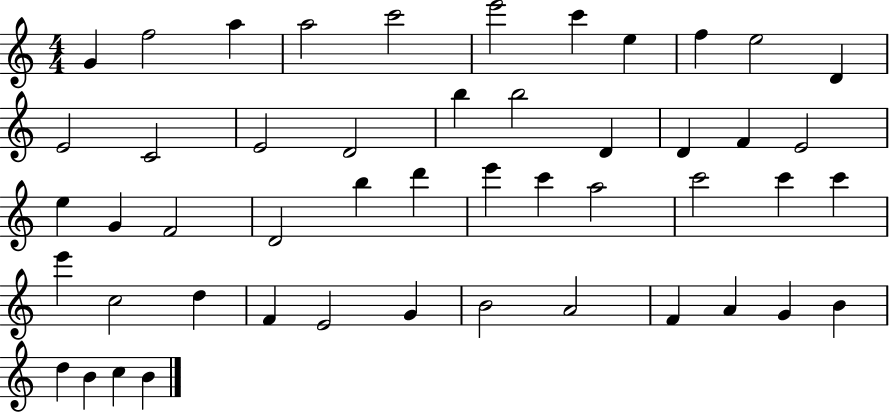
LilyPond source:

{
  \clef treble
  \numericTimeSignature
  \time 4/4
  \key c \major
  g'4 f''2 a''4 | a''2 c'''2 | e'''2 c'''4 e''4 | f''4 e''2 d'4 | \break e'2 c'2 | e'2 d'2 | b''4 b''2 d'4 | d'4 f'4 e'2 | \break e''4 g'4 f'2 | d'2 b''4 d'''4 | e'''4 c'''4 a''2 | c'''2 c'''4 c'''4 | \break e'''4 c''2 d''4 | f'4 e'2 g'4 | b'2 a'2 | f'4 a'4 g'4 b'4 | \break d''4 b'4 c''4 b'4 | \bar "|."
}